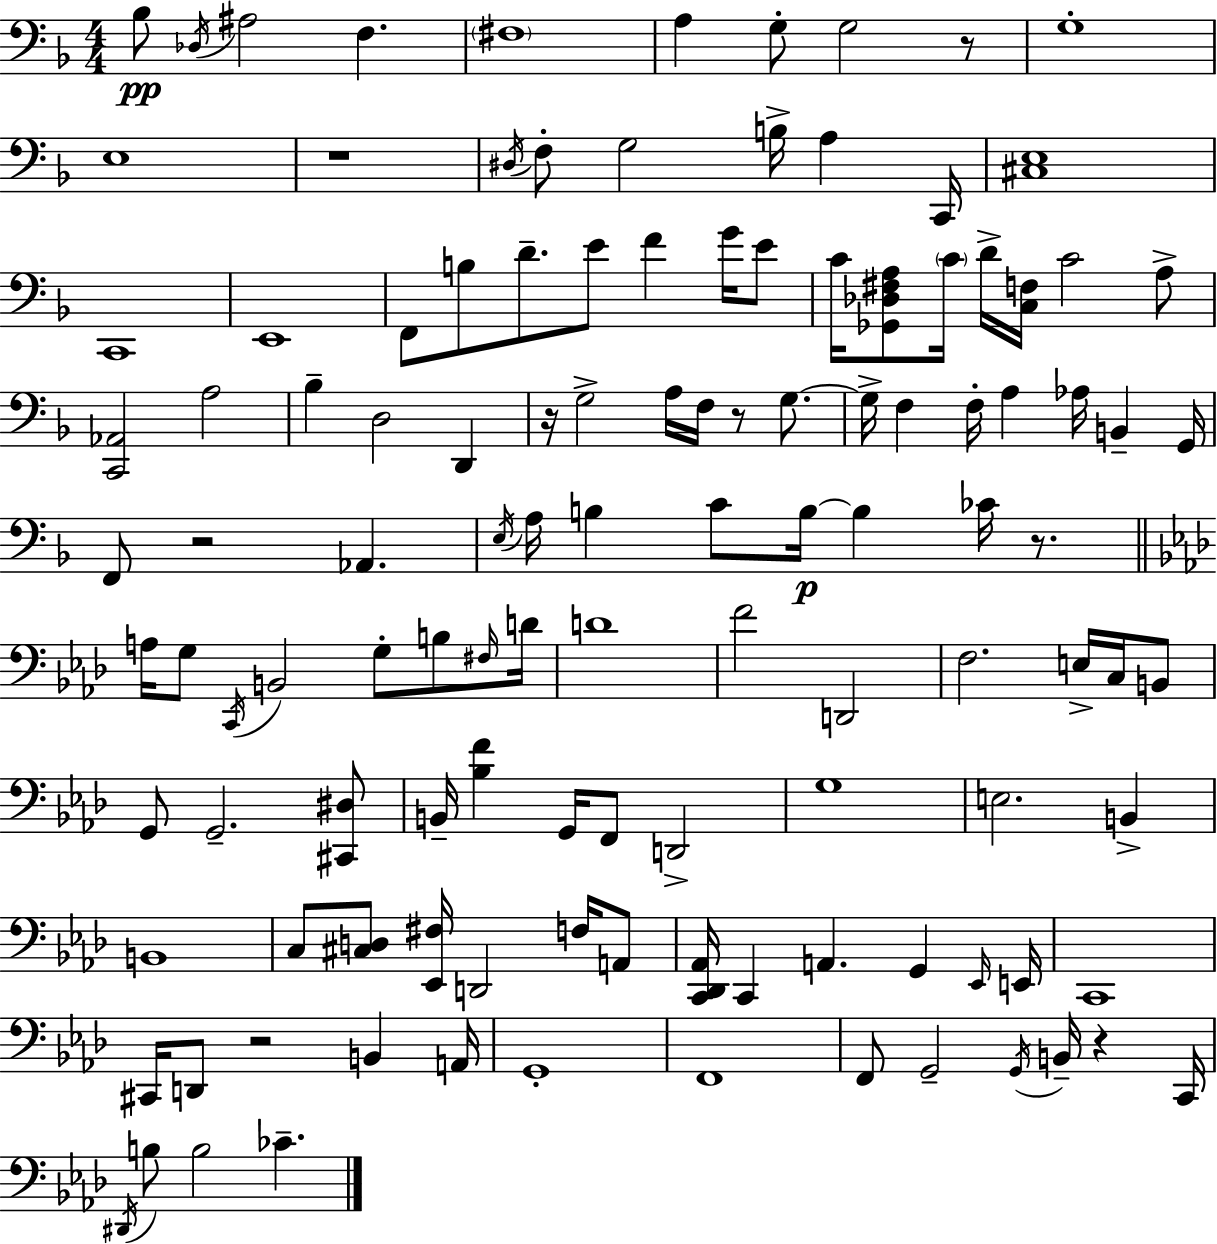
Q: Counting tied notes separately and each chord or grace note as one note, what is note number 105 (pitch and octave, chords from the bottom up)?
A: F2